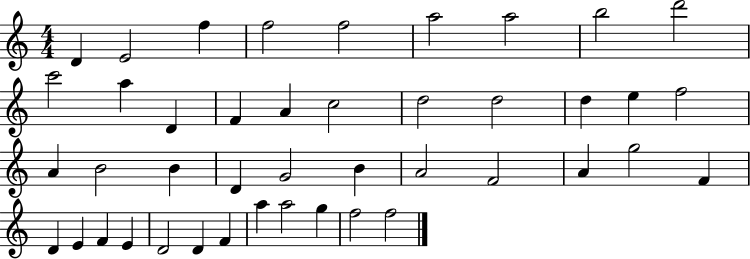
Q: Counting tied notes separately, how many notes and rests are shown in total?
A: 43